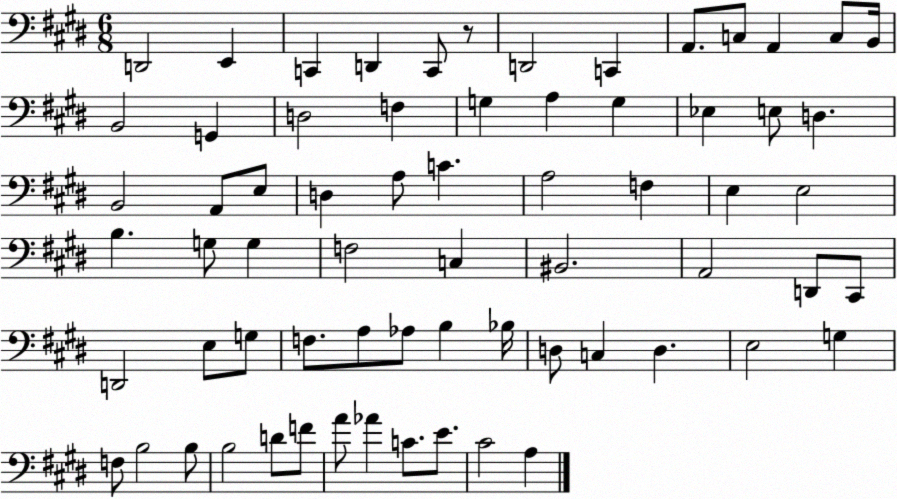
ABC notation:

X:1
T:
M:6/8
L:1/8
K:E clef=bass
=D,,4 E,,2 | =C,,2 =D,,2 =C,, z | =D,,4 =C,,2 | A,,3/2 =C, A,,2 =C, B,,/2 |
B,,4 =G,,2 | =D,4 =F,2 | =G,2 A,2 =G,2 | _E,2 =E, =D,3 |
B,,4 A,, E, | =D,2 A, =C3 | A,4 =F,2 | E,2 E,4 |
B,3 =G, =G,2 | =F,4 =C,2 | ^B,,6 | A,,4 =D,, C,, |
=D,,4 E, =G, | =F,3/2 A, _A, B,2 _B,/2 | =D, =C,2 =D,3 | E,4 =G,2 |
=F, B,4 B, | B,4 =D =F | A _A2 =C3/2 E3/2 | C4 A,2 |]